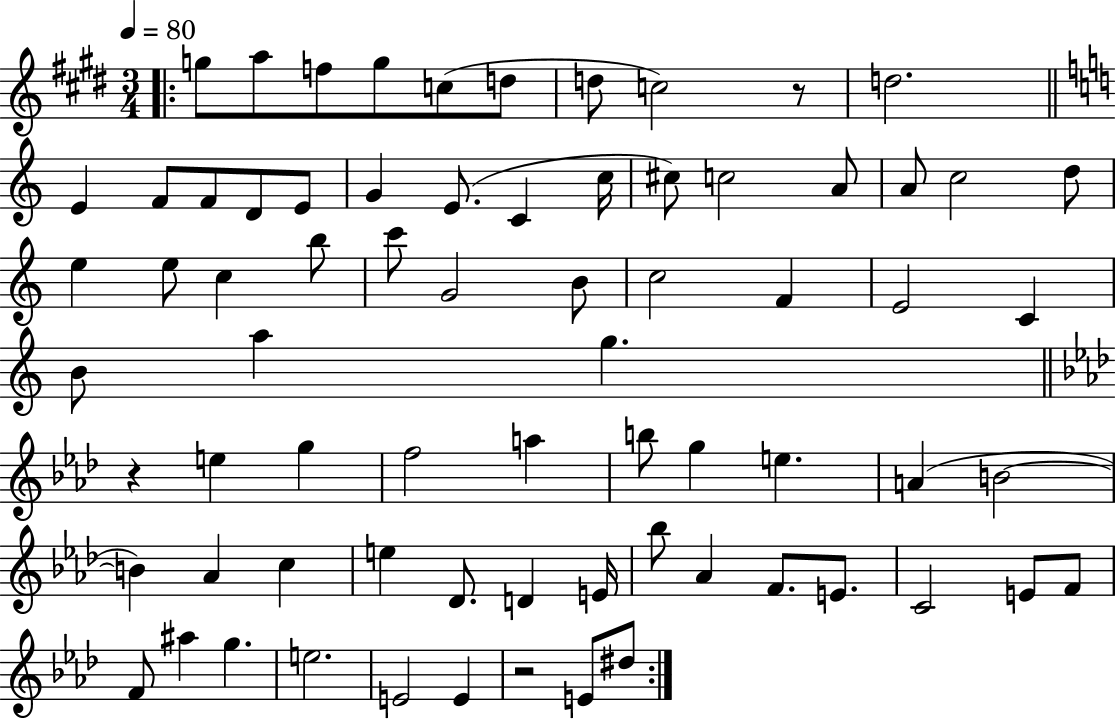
{
  \clef treble
  \numericTimeSignature
  \time 3/4
  \key e \major
  \tempo 4 = 80
  \repeat volta 2 { \bar ".|:" g''8 a''8 f''8 g''8 c''8( d''8 | d''8 c''2) r8 | d''2. | \bar "||" \break \key c \major e'4 f'8 f'8 d'8 e'8 | g'4 e'8.( c'4 c''16 | cis''8) c''2 a'8 | a'8 c''2 d''8 | \break e''4 e''8 c''4 b''8 | c'''8 g'2 b'8 | c''2 f'4 | e'2 c'4 | \break b'8 a''4 g''4. | \bar "||" \break \key aes \major r4 e''4 g''4 | f''2 a''4 | b''8 g''4 e''4. | a'4( b'2~ | \break b'4) aes'4 c''4 | e''4 des'8. d'4 e'16 | bes''8 aes'4 f'8. e'8. | c'2 e'8 f'8 | \break f'8 ais''4 g''4. | e''2. | e'2 e'4 | r2 e'8 dis''8 | \break }
}